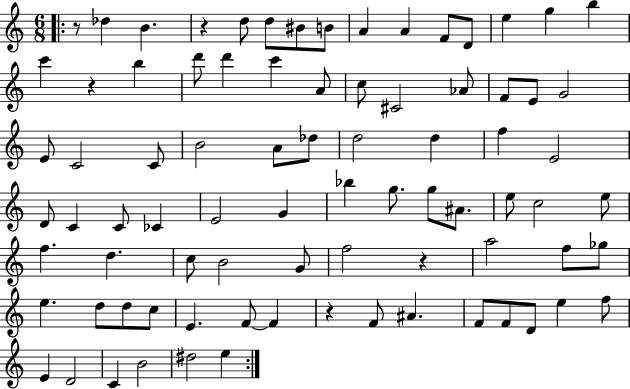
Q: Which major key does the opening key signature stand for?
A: C major